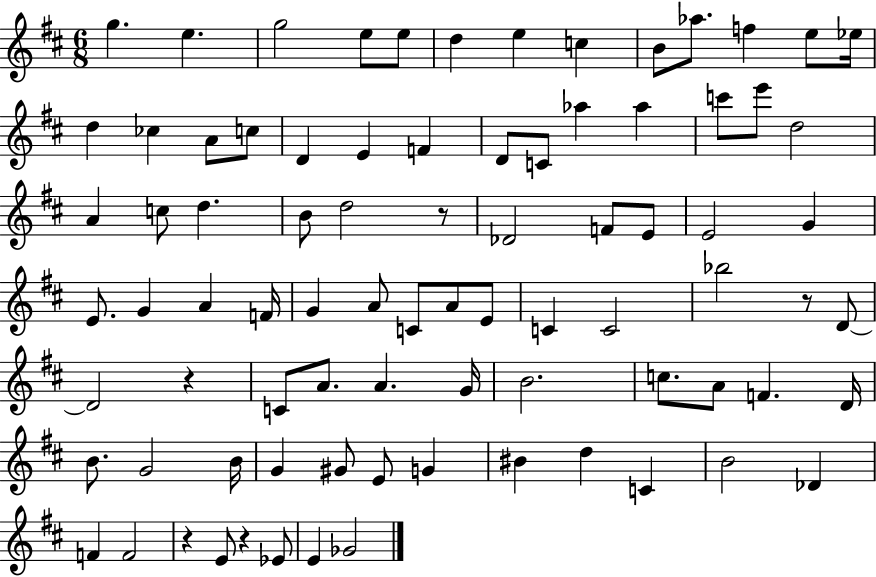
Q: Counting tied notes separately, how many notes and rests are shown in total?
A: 83